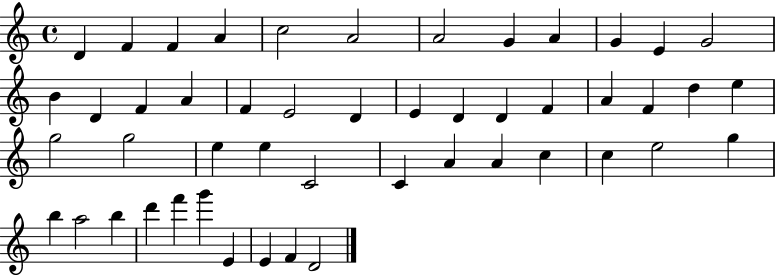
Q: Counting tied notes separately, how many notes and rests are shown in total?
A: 49